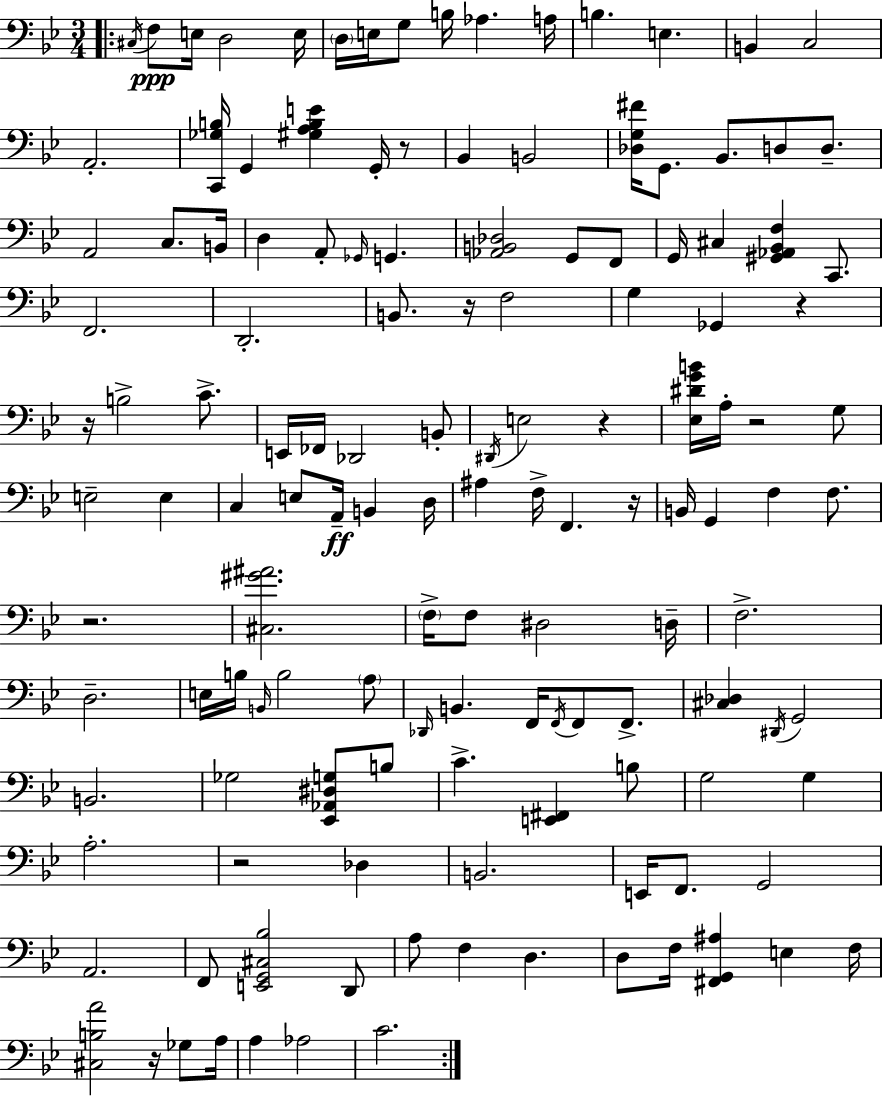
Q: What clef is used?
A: bass